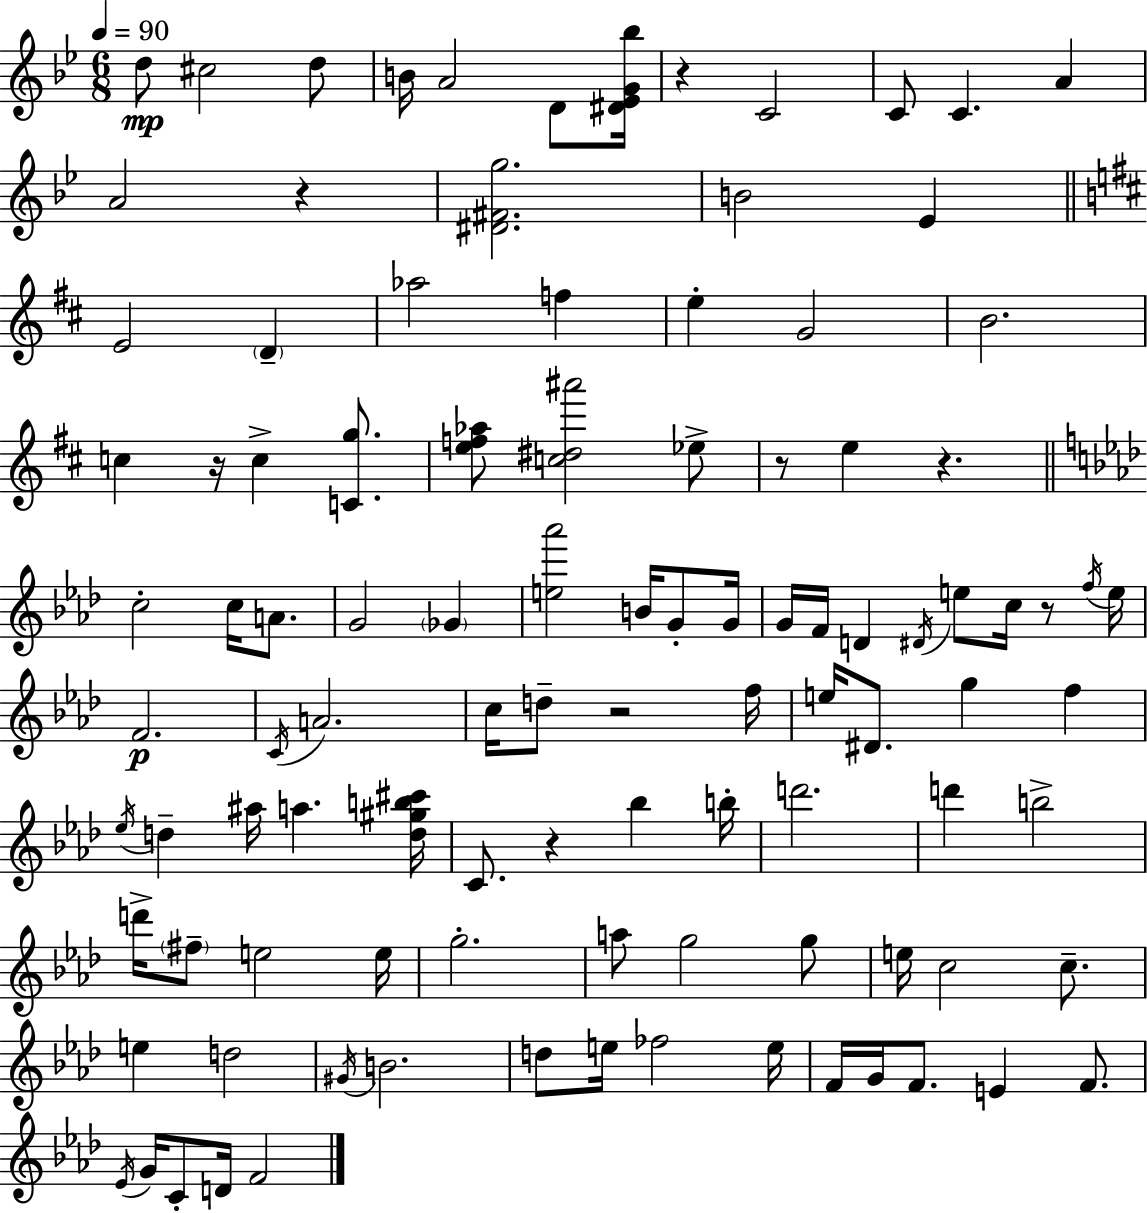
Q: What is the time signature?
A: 6/8